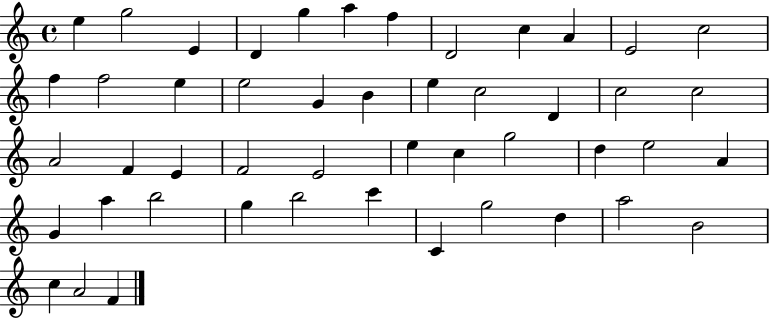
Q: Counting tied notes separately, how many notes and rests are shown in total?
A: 48